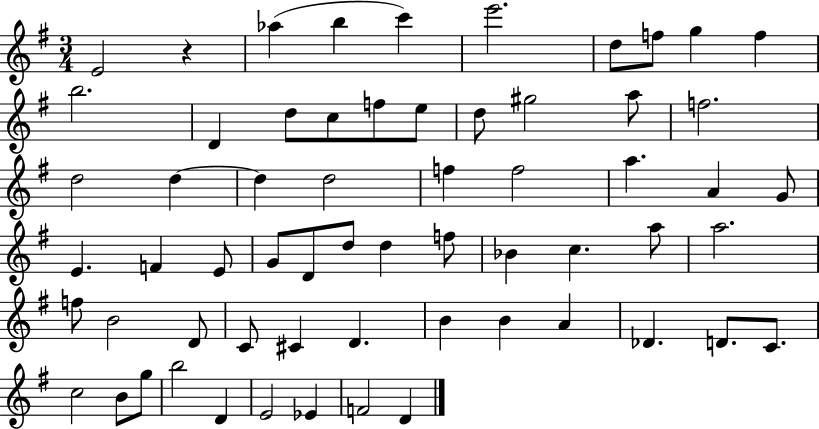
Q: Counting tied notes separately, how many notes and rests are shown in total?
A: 62